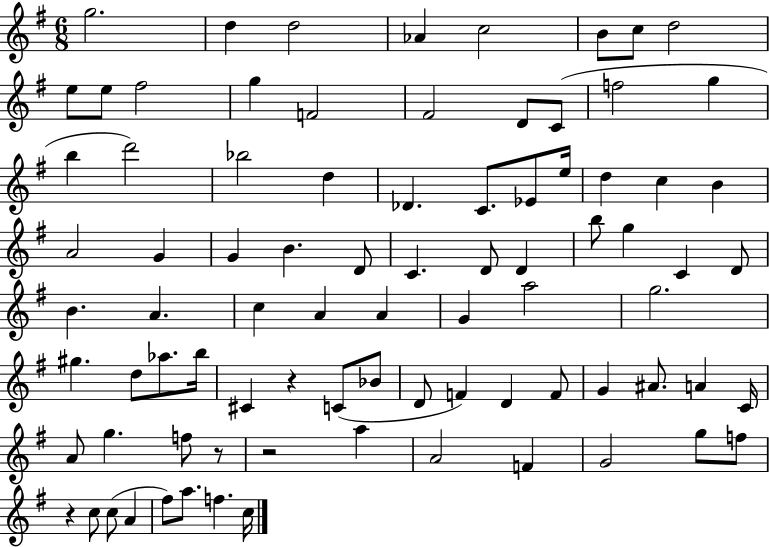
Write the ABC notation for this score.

X:1
T:
M:6/8
L:1/8
K:G
g6 | d2 d4 | _A2 c4 | B c d4 |
e e f4 | g2 =F4 | F4 D (C | =f4 g2 |
b2 d'4) | _b4 d2 | _D3 C3/2 _E =e/2 | d2 c2 B2 |
A4 G2 | G2 B3 D | C3 D D2 | b g2 C2 D |
B3 A3 | c2 A2 A2 | G2 a4 | g6 |
^g3 d _a3/2 b/2 | ^C2 z2 (=C _B | D =F2) D2 =F | G2 ^A3/2 =A2 C/2 |
A g3 =f z | z4 a2 | A4 =F2 | G4 g =f |
z2 c (c A2 | f) a3/2 =f3 c/2 |]